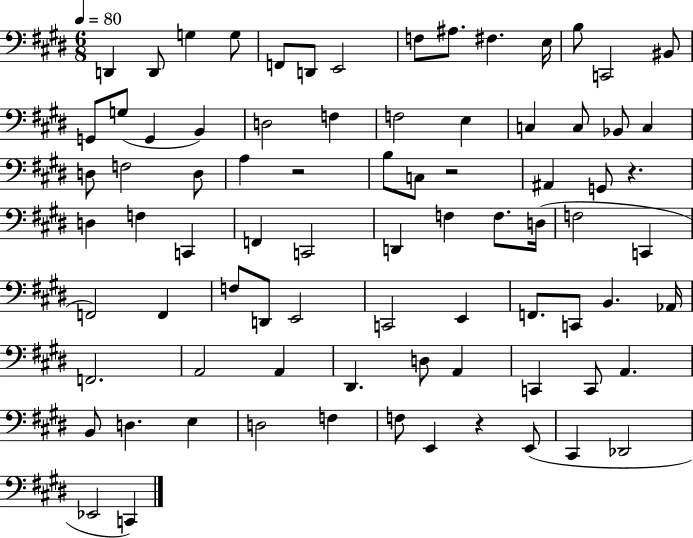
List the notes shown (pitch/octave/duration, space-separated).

D2/q D2/e G3/q G3/e F2/e D2/e E2/h F3/e A#3/e. F#3/q. E3/s B3/e C2/h B#2/e G2/e G3/e G2/q B2/q D3/h F3/q F3/h E3/q C3/q C3/e Bb2/e C3/q D3/e F3/h D3/e A3/q R/h B3/e C3/e R/h A#2/q G2/e R/q. D3/q F3/q C2/q F2/q C2/h D2/q F3/q F3/e. D3/s F3/h C2/q F2/h F2/q F3/e D2/e E2/h C2/h E2/q F2/e. C2/e B2/q. Ab2/s F2/h. A2/h A2/q D#2/q. D3/e A2/q C2/q C2/e A2/q. B2/e D3/q. E3/q D3/h F3/q F3/e E2/q R/q E2/e C#2/q Db2/h Eb2/h C2/q